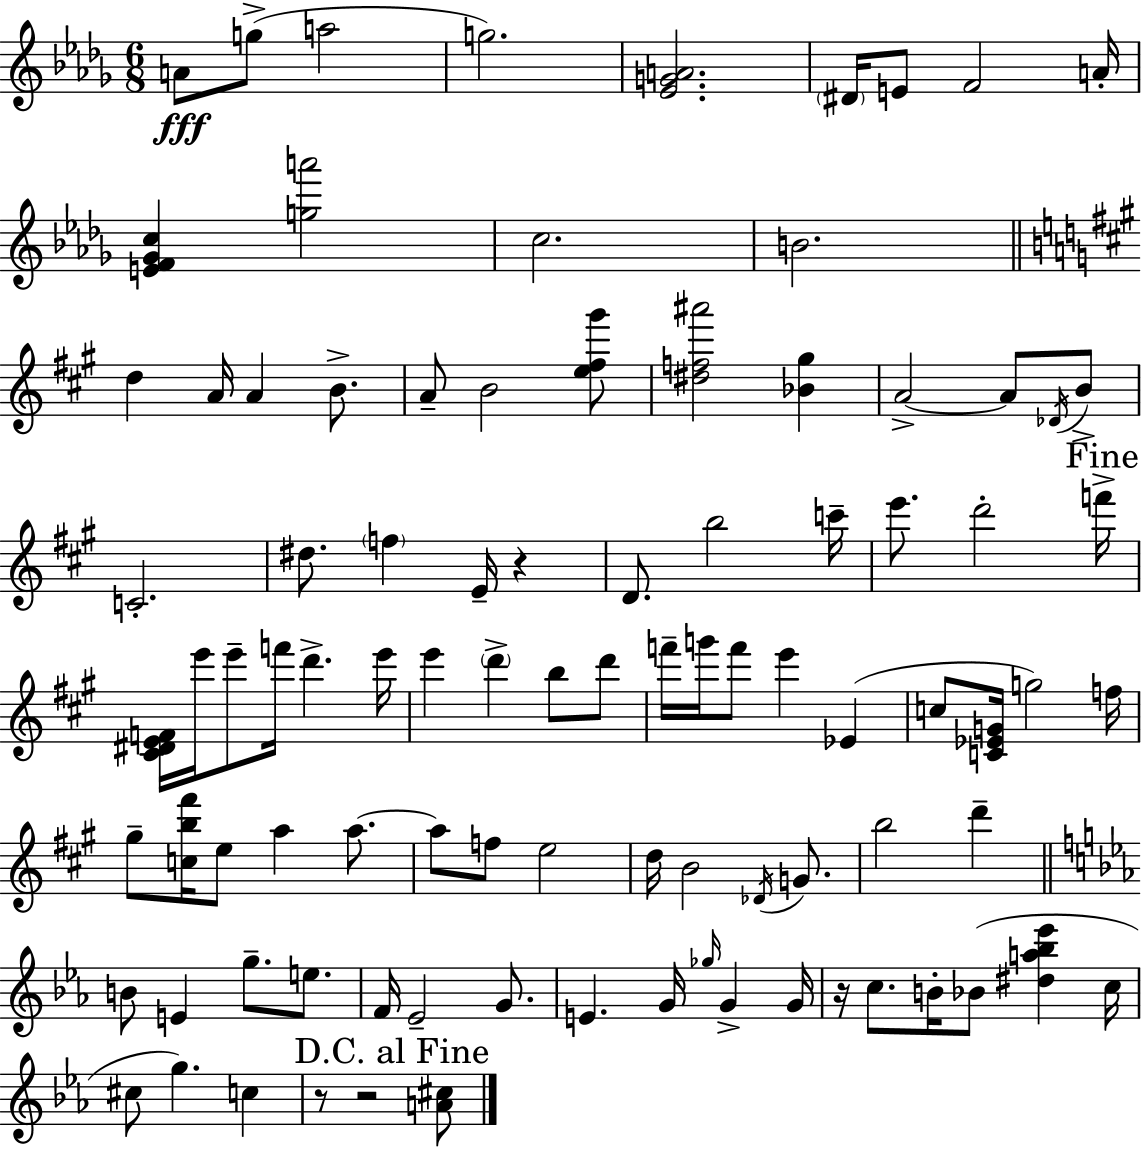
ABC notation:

X:1
T:
M:6/8
L:1/8
K:Bbm
!fff!=A (!accent!=g =a4 | =g6) | [E=G=A]6 | ^D/2 =E F4 .=A/2 |
[=EFGc]2 [=g=a']4 | c6 | =B6 ||
K:A
d2 A/2 A2 !accent!B3/2 | !tenuto!A B4 [efg'] | [^d=f^a']4 [_Bg]2 | !accent!A4- A {/_D/2} !accent!B |
.=C6 | ^d3/2 =f2 !tenuto!E/2 z2 | D3/2 b4 !tenuto!=c'/2 | e'3/2 .d'4 !accent!=f'/2 "^Fine"|
[C^DE=F]/2 e'/2 !tenuto!e' =f'/2 !accent!=d'3 e'/2 | e'2 !accent!d'2 b d' | !tenuto!=f'/2 =g'/2 =f' e'2 (_E2 | =c [=C_E=G]/2 =g4) =f/2 |
!tenuto!g [=cbf']/2 e a2 a3/2- | a =f e4 | d/2 B4 {/_D/2} =G3/2 | b4 !tenuto!d'2 ||
K:Cm
=B =E2 !tenuto!g3/2 =e3/2 | F/2 !tenuto!E4 G3/2 | =E3 G/2 {_g/2} !accent!=G2 =G/2 | z/2 c3/2 .=B/2 (_B [^d=a_be']2 c/2 |
^c g3) =c2 | z z4 [=A^c] "^D.C. al Fine"|]